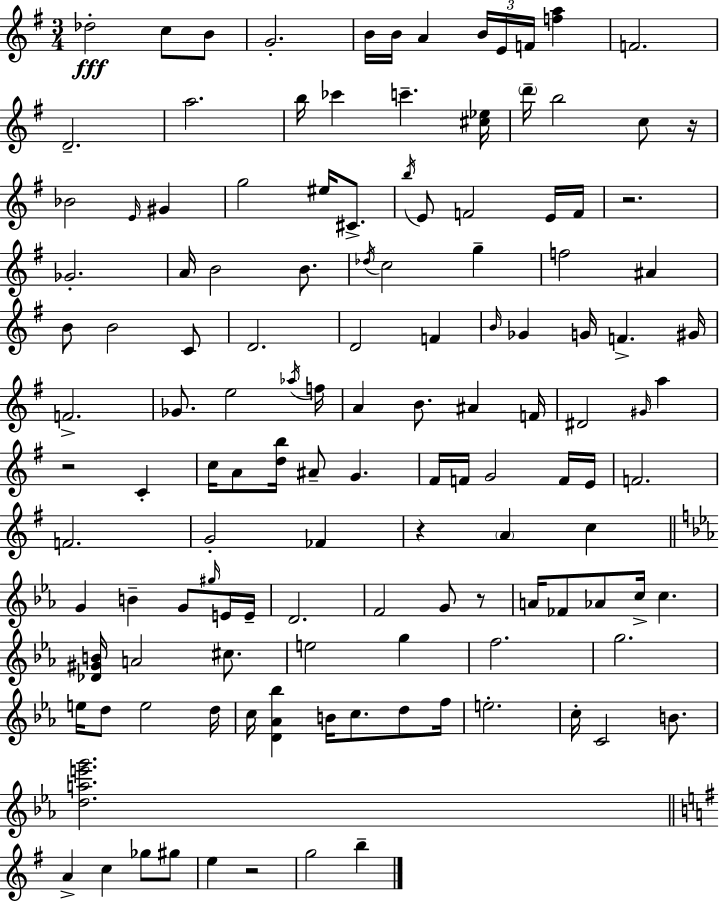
Db5/h C5/e B4/e G4/h. B4/s B4/s A4/q 3(B4/s E4/s F4/s) [F5,A5]/q F4/h. D4/h. A5/h. B5/s Cb6/q C6/q. [C#5,Eb5]/s D6/s B5/h C5/e R/s Bb4/h {E4/s} G#4/q G5/h E#5/s C#4/e. {B5/s} E4/e F4/h E4/s F4/s R/h. Gb4/h. A4/s B4/h B4/e. {Db5/s} C5/h G5/q F5/h A#4/q B4/e B4/h C4/e D4/h. D4/h F4/q {B4/s} Gb4/q G4/s F4/q. G#4/s F4/h. Gb4/e. E5/h {Ab5/s} F5/s A4/q B4/e. A#4/q F4/s D#4/h {G#4/s} A5/q R/h C4/q C5/s A4/e [D5,B5]/s A#4/e G4/q. F#4/s F4/s G4/h F4/s E4/s F4/h. F4/h. G4/h Fb4/q R/q A4/q C5/q G4/q B4/q G4/e {G#5/s} E4/s E4/s D4/h. F4/h G4/e R/e A4/s Fb4/e Ab4/e C5/s C5/q. [Db4,G#4,B4]/s A4/h C#5/e. E5/h G5/q F5/h. G5/h. E5/s D5/e E5/h D5/s C5/s [D4,Ab4,Bb5]/q B4/s C5/e. D5/e F5/s E5/h. C5/s C4/h B4/e. [D5,A5,E6,G6]/h. A4/q C5/q Gb5/e G#5/e E5/q R/h G5/h B5/q